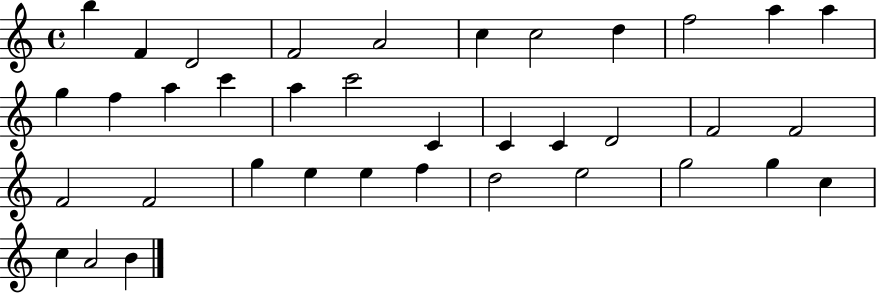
{
  \clef treble
  \time 4/4
  \defaultTimeSignature
  \key c \major
  b''4 f'4 d'2 | f'2 a'2 | c''4 c''2 d''4 | f''2 a''4 a''4 | \break g''4 f''4 a''4 c'''4 | a''4 c'''2 c'4 | c'4 c'4 d'2 | f'2 f'2 | \break f'2 f'2 | g''4 e''4 e''4 f''4 | d''2 e''2 | g''2 g''4 c''4 | \break c''4 a'2 b'4 | \bar "|."
}